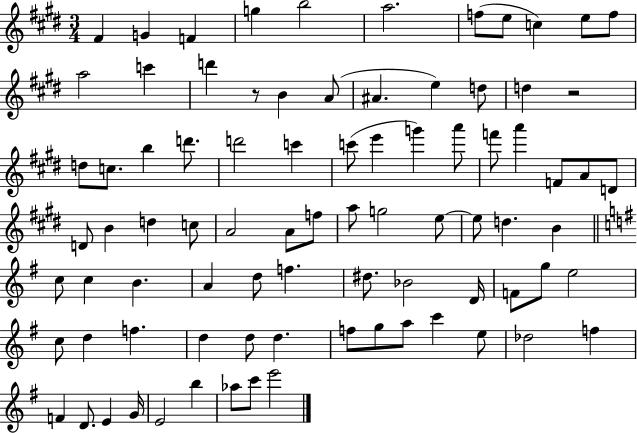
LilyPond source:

{
  \clef treble
  \numericTimeSignature
  \time 3/4
  \key e \major
  fis'4 g'4 f'4 | g''4 b''2 | a''2. | f''8( e''8 c''4) e''8 f''8 | \break a''2 c'''4 | d'''4 r8 b'4 a'8( | ais'4. e''4) d''8 | d''4 r2 | \break d''8 c''8. b''4 d'''8. | d'''2 c'''4 | c'''8( e'''4 g'''4) a'''8 | f'''8 a'''4 f'8 a'8 d'8 | \break d'8 b'4 d''4 c''8 | a'2 a'8 f''8 | a''8 g''2 e''8~ | e''8 d''4. b'4 | \break \bar "||" \break \key e \minor c''8 c''4 b'4. | a'4 d''8 f''4. | dis''8. bes'2 d'16 | f'8 g''8 e''2 | \break c''8 d''4 f''4. | d''4 d''8 d''4. | f''8 g''8 a''8 c'''4 e''8 | des''2 f''4 | \break f'4 d'8. e'4 g'16 | e'2 b''4 | aes''8 c'''8 e'''2 | \bar "|."
}